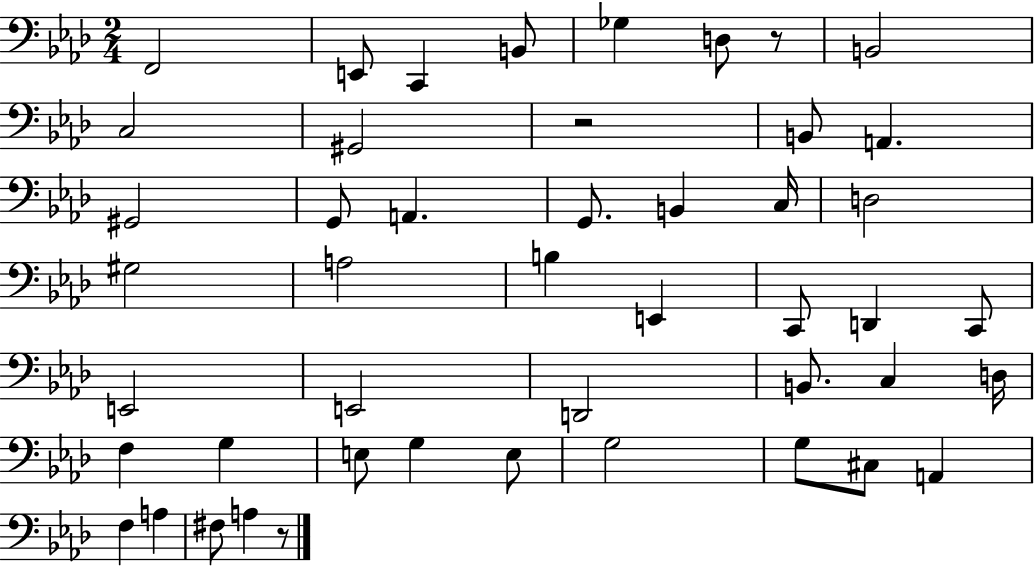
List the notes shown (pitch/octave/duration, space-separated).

F2/h E2/e C2/q B2/e Gb3/q D3/e R/e B2/h C3/h G#2/h R/h B2/e A2/q. G#2/h G2/e A2/q. G2/e. B2/q C3/s D3/h G#3/h A3/h B3/q E2/q C2/e D2/q C2/e E2/h E2/h D2/h B2/e. C3/q D3/s F3/q G3/q E3/e G3/q E3/e G3/h G3/e C#3/e A2/q F3/q A3/q F#3/e A3/q R/e